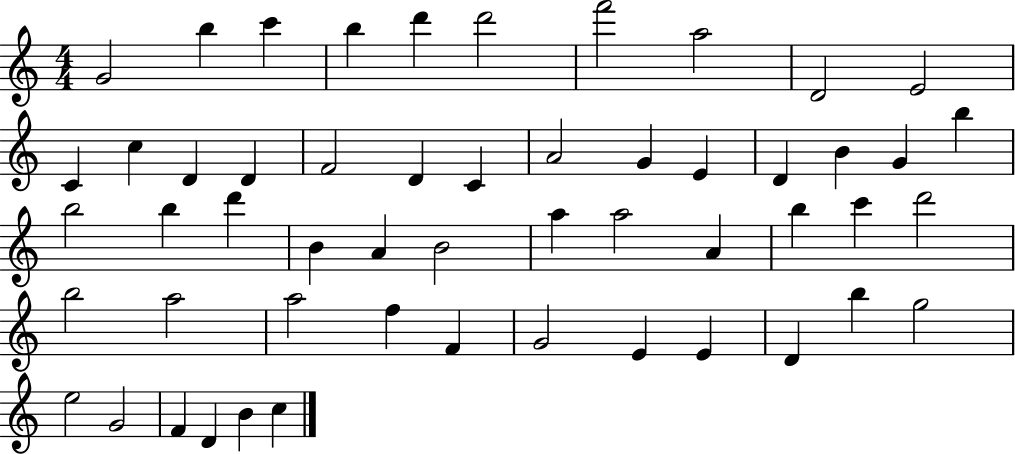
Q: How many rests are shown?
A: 0